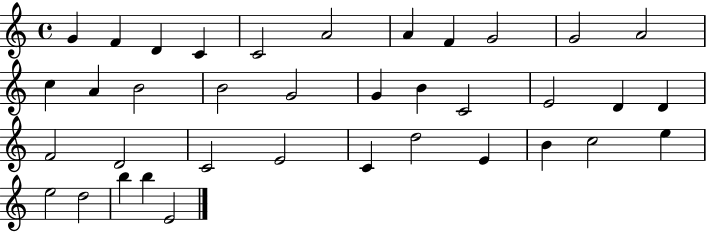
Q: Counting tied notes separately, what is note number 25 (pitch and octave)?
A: C4